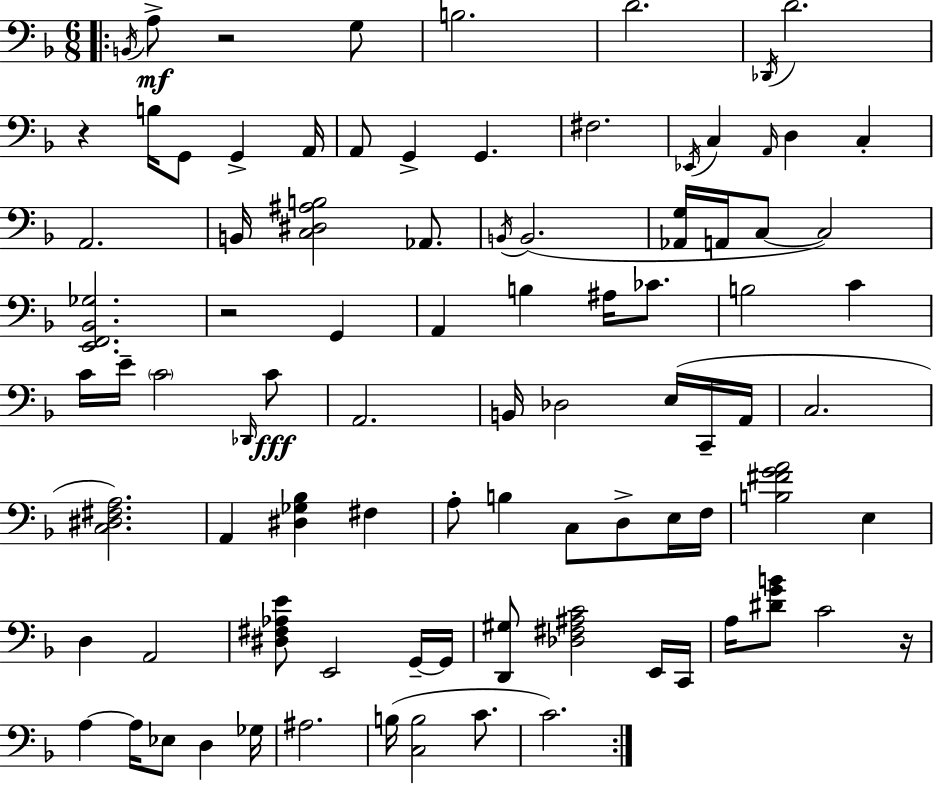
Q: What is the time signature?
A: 6/8